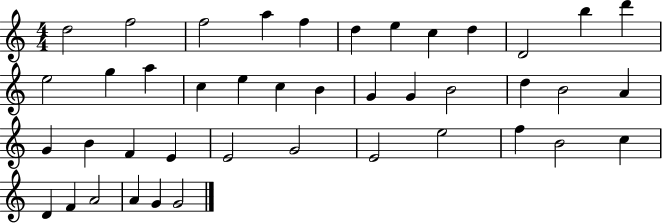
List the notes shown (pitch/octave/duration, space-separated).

D5/h F5/h F5/h A5/q F5/q D5/q E5/q C5/q D5/q D4/h B5/q D6/q E5/h G5/q A5/q C5/q E5/q C5/q B4/q G4/q G4/q B4/h D5/q B4/h A4/q G4/q B4/q F4/q E4/q E4/h G4/h E4/h E5/h F5/q B4/h C5/q D4/q F4/q A4/h A4/q G4/q G4/h